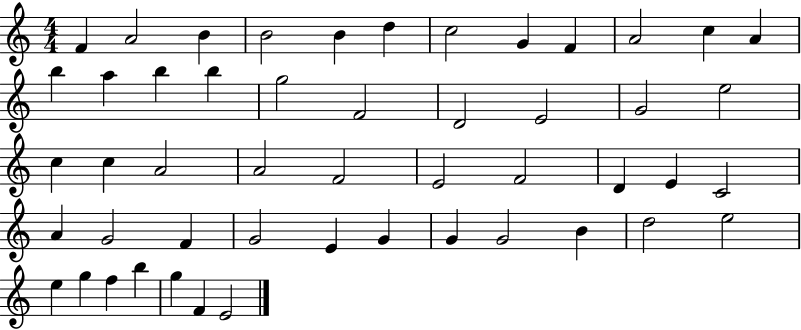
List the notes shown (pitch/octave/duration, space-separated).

F4/q A4/h B4/q B4/h B4/q D5/q C5/h G4/q F4/q A4/h C5/q A4/q B5/q A5/q B5/q B5/q G5/h F4/h D4/h E4/h G4/h E5/h C5/q C5/q A4/h A4/h F4/h E4/h F4/h D4/q E4/q C4/h A4/q G4/h F4/q G4/h E4/q G4/q G4/q G4/h B4/q D5/h E5/h E5/q G5/q F5/q B5/q G5/q F4/q E4/h